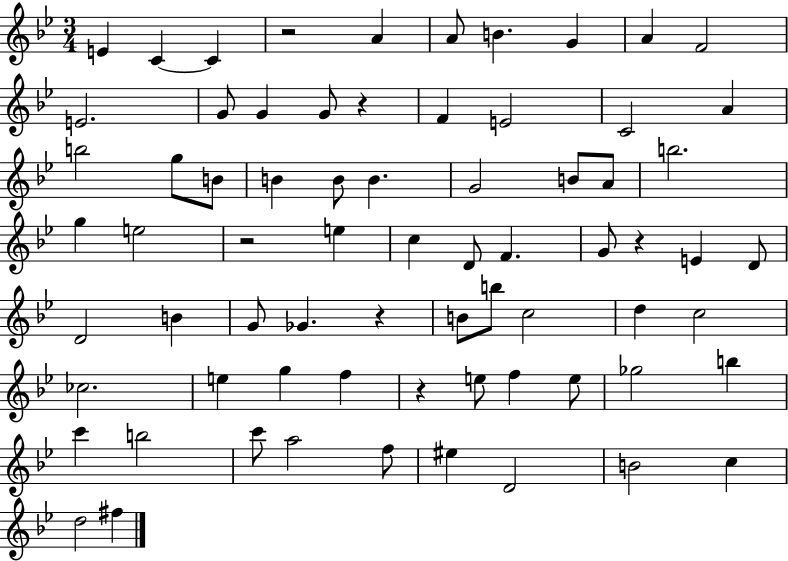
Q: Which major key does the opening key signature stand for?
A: Bb major